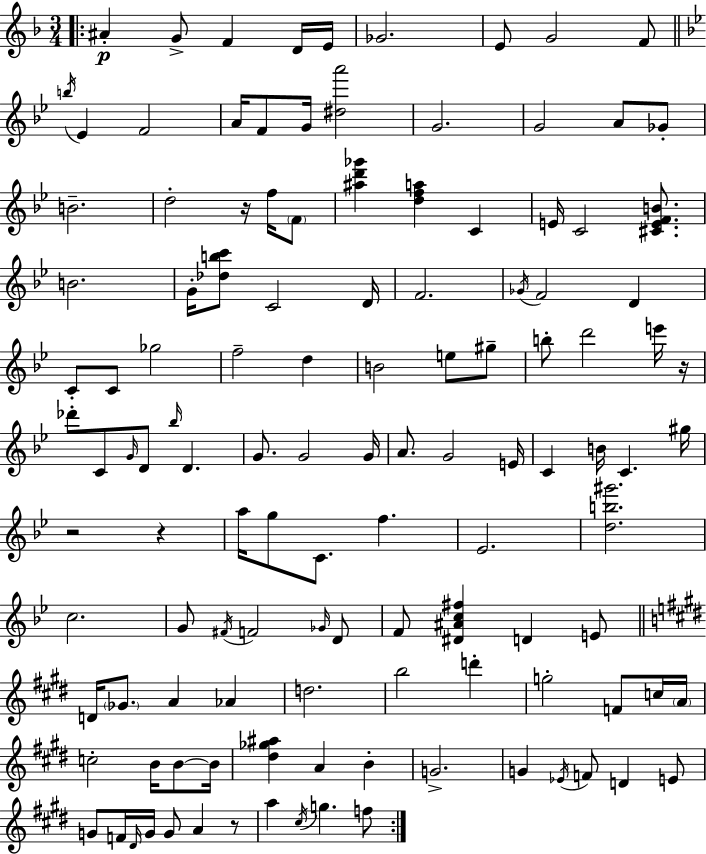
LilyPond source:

{
  \clef treble
  \numericTimeSignature
  \time 3/4
  \key d \minor
  \repeat volta 2 { \bar ".|:" ais'4-.\p g'8-> f'4 d'16 e'16 | ges'2. | e'8 g'2 f'8 | \bar "||" \break \key bes \major \acciaccatura { b''16 } ees'4 f'2 | a'16 f'8 g'16 <dis'' a'''>2 | g'2. | g'2 a'8 ges'8-. | \break b'2.-- | d''2-. r16 f''16 \parenthesize f'8 | <ais'' d''' ges'''>4 <d'' f'' a''>4 c'4 | e'16 c'2 <cis' e' f' b'>8. | \break b'2. | g'16-. <des'' b'' c'''>8 c'2 d'16 | f'2. | \acciaccatura { ges'16 } f'2 d'4 | \break c'8-. c'8 ges''2 | f''2-- d''4 | b'2 e''8 gis''8-- | b''8-. d'''2 e'''16 r16 | \break des'''8-. c'8 \grace { g'16 } d'8 \grace { bes''16 } d'4. | g'8. g'2 g'16 | a'8. g'2 e'16 | c'4 b'16 c'4. gis''16 | \break r2 r4 | a''16 g''8 c'8. f''4. | ees'2. | <d'' b'' gis'''>2. | \break c''2. | g'8 \acciaccatura { fis'16 } f'2 \grace { ges'16 } d'8 | f'8 <dis' ais' c'' fis''>4 d'4 e'8 | \bar "||" \break \key e \major d'16 \parenthesize ges'8. a'4 aes'4 | d''2. | b''2 d'''4-. | g''2-. f'8 c''16 \parenthesize a'16 | \break c''2-. b'16 b'8~ b'16 | <dis'' ges'' ais''>4 a'4 b'4-. | g'2.-> | g'4 \acciaccatura { ees'16 } f'8 d'4 e'8 | \break g'8 f'16 \grace { dis'16 } g'16 g'8 a'4 r8 | a''4 \acciaccatura { cis''16 } g''4. f''8 | }
}